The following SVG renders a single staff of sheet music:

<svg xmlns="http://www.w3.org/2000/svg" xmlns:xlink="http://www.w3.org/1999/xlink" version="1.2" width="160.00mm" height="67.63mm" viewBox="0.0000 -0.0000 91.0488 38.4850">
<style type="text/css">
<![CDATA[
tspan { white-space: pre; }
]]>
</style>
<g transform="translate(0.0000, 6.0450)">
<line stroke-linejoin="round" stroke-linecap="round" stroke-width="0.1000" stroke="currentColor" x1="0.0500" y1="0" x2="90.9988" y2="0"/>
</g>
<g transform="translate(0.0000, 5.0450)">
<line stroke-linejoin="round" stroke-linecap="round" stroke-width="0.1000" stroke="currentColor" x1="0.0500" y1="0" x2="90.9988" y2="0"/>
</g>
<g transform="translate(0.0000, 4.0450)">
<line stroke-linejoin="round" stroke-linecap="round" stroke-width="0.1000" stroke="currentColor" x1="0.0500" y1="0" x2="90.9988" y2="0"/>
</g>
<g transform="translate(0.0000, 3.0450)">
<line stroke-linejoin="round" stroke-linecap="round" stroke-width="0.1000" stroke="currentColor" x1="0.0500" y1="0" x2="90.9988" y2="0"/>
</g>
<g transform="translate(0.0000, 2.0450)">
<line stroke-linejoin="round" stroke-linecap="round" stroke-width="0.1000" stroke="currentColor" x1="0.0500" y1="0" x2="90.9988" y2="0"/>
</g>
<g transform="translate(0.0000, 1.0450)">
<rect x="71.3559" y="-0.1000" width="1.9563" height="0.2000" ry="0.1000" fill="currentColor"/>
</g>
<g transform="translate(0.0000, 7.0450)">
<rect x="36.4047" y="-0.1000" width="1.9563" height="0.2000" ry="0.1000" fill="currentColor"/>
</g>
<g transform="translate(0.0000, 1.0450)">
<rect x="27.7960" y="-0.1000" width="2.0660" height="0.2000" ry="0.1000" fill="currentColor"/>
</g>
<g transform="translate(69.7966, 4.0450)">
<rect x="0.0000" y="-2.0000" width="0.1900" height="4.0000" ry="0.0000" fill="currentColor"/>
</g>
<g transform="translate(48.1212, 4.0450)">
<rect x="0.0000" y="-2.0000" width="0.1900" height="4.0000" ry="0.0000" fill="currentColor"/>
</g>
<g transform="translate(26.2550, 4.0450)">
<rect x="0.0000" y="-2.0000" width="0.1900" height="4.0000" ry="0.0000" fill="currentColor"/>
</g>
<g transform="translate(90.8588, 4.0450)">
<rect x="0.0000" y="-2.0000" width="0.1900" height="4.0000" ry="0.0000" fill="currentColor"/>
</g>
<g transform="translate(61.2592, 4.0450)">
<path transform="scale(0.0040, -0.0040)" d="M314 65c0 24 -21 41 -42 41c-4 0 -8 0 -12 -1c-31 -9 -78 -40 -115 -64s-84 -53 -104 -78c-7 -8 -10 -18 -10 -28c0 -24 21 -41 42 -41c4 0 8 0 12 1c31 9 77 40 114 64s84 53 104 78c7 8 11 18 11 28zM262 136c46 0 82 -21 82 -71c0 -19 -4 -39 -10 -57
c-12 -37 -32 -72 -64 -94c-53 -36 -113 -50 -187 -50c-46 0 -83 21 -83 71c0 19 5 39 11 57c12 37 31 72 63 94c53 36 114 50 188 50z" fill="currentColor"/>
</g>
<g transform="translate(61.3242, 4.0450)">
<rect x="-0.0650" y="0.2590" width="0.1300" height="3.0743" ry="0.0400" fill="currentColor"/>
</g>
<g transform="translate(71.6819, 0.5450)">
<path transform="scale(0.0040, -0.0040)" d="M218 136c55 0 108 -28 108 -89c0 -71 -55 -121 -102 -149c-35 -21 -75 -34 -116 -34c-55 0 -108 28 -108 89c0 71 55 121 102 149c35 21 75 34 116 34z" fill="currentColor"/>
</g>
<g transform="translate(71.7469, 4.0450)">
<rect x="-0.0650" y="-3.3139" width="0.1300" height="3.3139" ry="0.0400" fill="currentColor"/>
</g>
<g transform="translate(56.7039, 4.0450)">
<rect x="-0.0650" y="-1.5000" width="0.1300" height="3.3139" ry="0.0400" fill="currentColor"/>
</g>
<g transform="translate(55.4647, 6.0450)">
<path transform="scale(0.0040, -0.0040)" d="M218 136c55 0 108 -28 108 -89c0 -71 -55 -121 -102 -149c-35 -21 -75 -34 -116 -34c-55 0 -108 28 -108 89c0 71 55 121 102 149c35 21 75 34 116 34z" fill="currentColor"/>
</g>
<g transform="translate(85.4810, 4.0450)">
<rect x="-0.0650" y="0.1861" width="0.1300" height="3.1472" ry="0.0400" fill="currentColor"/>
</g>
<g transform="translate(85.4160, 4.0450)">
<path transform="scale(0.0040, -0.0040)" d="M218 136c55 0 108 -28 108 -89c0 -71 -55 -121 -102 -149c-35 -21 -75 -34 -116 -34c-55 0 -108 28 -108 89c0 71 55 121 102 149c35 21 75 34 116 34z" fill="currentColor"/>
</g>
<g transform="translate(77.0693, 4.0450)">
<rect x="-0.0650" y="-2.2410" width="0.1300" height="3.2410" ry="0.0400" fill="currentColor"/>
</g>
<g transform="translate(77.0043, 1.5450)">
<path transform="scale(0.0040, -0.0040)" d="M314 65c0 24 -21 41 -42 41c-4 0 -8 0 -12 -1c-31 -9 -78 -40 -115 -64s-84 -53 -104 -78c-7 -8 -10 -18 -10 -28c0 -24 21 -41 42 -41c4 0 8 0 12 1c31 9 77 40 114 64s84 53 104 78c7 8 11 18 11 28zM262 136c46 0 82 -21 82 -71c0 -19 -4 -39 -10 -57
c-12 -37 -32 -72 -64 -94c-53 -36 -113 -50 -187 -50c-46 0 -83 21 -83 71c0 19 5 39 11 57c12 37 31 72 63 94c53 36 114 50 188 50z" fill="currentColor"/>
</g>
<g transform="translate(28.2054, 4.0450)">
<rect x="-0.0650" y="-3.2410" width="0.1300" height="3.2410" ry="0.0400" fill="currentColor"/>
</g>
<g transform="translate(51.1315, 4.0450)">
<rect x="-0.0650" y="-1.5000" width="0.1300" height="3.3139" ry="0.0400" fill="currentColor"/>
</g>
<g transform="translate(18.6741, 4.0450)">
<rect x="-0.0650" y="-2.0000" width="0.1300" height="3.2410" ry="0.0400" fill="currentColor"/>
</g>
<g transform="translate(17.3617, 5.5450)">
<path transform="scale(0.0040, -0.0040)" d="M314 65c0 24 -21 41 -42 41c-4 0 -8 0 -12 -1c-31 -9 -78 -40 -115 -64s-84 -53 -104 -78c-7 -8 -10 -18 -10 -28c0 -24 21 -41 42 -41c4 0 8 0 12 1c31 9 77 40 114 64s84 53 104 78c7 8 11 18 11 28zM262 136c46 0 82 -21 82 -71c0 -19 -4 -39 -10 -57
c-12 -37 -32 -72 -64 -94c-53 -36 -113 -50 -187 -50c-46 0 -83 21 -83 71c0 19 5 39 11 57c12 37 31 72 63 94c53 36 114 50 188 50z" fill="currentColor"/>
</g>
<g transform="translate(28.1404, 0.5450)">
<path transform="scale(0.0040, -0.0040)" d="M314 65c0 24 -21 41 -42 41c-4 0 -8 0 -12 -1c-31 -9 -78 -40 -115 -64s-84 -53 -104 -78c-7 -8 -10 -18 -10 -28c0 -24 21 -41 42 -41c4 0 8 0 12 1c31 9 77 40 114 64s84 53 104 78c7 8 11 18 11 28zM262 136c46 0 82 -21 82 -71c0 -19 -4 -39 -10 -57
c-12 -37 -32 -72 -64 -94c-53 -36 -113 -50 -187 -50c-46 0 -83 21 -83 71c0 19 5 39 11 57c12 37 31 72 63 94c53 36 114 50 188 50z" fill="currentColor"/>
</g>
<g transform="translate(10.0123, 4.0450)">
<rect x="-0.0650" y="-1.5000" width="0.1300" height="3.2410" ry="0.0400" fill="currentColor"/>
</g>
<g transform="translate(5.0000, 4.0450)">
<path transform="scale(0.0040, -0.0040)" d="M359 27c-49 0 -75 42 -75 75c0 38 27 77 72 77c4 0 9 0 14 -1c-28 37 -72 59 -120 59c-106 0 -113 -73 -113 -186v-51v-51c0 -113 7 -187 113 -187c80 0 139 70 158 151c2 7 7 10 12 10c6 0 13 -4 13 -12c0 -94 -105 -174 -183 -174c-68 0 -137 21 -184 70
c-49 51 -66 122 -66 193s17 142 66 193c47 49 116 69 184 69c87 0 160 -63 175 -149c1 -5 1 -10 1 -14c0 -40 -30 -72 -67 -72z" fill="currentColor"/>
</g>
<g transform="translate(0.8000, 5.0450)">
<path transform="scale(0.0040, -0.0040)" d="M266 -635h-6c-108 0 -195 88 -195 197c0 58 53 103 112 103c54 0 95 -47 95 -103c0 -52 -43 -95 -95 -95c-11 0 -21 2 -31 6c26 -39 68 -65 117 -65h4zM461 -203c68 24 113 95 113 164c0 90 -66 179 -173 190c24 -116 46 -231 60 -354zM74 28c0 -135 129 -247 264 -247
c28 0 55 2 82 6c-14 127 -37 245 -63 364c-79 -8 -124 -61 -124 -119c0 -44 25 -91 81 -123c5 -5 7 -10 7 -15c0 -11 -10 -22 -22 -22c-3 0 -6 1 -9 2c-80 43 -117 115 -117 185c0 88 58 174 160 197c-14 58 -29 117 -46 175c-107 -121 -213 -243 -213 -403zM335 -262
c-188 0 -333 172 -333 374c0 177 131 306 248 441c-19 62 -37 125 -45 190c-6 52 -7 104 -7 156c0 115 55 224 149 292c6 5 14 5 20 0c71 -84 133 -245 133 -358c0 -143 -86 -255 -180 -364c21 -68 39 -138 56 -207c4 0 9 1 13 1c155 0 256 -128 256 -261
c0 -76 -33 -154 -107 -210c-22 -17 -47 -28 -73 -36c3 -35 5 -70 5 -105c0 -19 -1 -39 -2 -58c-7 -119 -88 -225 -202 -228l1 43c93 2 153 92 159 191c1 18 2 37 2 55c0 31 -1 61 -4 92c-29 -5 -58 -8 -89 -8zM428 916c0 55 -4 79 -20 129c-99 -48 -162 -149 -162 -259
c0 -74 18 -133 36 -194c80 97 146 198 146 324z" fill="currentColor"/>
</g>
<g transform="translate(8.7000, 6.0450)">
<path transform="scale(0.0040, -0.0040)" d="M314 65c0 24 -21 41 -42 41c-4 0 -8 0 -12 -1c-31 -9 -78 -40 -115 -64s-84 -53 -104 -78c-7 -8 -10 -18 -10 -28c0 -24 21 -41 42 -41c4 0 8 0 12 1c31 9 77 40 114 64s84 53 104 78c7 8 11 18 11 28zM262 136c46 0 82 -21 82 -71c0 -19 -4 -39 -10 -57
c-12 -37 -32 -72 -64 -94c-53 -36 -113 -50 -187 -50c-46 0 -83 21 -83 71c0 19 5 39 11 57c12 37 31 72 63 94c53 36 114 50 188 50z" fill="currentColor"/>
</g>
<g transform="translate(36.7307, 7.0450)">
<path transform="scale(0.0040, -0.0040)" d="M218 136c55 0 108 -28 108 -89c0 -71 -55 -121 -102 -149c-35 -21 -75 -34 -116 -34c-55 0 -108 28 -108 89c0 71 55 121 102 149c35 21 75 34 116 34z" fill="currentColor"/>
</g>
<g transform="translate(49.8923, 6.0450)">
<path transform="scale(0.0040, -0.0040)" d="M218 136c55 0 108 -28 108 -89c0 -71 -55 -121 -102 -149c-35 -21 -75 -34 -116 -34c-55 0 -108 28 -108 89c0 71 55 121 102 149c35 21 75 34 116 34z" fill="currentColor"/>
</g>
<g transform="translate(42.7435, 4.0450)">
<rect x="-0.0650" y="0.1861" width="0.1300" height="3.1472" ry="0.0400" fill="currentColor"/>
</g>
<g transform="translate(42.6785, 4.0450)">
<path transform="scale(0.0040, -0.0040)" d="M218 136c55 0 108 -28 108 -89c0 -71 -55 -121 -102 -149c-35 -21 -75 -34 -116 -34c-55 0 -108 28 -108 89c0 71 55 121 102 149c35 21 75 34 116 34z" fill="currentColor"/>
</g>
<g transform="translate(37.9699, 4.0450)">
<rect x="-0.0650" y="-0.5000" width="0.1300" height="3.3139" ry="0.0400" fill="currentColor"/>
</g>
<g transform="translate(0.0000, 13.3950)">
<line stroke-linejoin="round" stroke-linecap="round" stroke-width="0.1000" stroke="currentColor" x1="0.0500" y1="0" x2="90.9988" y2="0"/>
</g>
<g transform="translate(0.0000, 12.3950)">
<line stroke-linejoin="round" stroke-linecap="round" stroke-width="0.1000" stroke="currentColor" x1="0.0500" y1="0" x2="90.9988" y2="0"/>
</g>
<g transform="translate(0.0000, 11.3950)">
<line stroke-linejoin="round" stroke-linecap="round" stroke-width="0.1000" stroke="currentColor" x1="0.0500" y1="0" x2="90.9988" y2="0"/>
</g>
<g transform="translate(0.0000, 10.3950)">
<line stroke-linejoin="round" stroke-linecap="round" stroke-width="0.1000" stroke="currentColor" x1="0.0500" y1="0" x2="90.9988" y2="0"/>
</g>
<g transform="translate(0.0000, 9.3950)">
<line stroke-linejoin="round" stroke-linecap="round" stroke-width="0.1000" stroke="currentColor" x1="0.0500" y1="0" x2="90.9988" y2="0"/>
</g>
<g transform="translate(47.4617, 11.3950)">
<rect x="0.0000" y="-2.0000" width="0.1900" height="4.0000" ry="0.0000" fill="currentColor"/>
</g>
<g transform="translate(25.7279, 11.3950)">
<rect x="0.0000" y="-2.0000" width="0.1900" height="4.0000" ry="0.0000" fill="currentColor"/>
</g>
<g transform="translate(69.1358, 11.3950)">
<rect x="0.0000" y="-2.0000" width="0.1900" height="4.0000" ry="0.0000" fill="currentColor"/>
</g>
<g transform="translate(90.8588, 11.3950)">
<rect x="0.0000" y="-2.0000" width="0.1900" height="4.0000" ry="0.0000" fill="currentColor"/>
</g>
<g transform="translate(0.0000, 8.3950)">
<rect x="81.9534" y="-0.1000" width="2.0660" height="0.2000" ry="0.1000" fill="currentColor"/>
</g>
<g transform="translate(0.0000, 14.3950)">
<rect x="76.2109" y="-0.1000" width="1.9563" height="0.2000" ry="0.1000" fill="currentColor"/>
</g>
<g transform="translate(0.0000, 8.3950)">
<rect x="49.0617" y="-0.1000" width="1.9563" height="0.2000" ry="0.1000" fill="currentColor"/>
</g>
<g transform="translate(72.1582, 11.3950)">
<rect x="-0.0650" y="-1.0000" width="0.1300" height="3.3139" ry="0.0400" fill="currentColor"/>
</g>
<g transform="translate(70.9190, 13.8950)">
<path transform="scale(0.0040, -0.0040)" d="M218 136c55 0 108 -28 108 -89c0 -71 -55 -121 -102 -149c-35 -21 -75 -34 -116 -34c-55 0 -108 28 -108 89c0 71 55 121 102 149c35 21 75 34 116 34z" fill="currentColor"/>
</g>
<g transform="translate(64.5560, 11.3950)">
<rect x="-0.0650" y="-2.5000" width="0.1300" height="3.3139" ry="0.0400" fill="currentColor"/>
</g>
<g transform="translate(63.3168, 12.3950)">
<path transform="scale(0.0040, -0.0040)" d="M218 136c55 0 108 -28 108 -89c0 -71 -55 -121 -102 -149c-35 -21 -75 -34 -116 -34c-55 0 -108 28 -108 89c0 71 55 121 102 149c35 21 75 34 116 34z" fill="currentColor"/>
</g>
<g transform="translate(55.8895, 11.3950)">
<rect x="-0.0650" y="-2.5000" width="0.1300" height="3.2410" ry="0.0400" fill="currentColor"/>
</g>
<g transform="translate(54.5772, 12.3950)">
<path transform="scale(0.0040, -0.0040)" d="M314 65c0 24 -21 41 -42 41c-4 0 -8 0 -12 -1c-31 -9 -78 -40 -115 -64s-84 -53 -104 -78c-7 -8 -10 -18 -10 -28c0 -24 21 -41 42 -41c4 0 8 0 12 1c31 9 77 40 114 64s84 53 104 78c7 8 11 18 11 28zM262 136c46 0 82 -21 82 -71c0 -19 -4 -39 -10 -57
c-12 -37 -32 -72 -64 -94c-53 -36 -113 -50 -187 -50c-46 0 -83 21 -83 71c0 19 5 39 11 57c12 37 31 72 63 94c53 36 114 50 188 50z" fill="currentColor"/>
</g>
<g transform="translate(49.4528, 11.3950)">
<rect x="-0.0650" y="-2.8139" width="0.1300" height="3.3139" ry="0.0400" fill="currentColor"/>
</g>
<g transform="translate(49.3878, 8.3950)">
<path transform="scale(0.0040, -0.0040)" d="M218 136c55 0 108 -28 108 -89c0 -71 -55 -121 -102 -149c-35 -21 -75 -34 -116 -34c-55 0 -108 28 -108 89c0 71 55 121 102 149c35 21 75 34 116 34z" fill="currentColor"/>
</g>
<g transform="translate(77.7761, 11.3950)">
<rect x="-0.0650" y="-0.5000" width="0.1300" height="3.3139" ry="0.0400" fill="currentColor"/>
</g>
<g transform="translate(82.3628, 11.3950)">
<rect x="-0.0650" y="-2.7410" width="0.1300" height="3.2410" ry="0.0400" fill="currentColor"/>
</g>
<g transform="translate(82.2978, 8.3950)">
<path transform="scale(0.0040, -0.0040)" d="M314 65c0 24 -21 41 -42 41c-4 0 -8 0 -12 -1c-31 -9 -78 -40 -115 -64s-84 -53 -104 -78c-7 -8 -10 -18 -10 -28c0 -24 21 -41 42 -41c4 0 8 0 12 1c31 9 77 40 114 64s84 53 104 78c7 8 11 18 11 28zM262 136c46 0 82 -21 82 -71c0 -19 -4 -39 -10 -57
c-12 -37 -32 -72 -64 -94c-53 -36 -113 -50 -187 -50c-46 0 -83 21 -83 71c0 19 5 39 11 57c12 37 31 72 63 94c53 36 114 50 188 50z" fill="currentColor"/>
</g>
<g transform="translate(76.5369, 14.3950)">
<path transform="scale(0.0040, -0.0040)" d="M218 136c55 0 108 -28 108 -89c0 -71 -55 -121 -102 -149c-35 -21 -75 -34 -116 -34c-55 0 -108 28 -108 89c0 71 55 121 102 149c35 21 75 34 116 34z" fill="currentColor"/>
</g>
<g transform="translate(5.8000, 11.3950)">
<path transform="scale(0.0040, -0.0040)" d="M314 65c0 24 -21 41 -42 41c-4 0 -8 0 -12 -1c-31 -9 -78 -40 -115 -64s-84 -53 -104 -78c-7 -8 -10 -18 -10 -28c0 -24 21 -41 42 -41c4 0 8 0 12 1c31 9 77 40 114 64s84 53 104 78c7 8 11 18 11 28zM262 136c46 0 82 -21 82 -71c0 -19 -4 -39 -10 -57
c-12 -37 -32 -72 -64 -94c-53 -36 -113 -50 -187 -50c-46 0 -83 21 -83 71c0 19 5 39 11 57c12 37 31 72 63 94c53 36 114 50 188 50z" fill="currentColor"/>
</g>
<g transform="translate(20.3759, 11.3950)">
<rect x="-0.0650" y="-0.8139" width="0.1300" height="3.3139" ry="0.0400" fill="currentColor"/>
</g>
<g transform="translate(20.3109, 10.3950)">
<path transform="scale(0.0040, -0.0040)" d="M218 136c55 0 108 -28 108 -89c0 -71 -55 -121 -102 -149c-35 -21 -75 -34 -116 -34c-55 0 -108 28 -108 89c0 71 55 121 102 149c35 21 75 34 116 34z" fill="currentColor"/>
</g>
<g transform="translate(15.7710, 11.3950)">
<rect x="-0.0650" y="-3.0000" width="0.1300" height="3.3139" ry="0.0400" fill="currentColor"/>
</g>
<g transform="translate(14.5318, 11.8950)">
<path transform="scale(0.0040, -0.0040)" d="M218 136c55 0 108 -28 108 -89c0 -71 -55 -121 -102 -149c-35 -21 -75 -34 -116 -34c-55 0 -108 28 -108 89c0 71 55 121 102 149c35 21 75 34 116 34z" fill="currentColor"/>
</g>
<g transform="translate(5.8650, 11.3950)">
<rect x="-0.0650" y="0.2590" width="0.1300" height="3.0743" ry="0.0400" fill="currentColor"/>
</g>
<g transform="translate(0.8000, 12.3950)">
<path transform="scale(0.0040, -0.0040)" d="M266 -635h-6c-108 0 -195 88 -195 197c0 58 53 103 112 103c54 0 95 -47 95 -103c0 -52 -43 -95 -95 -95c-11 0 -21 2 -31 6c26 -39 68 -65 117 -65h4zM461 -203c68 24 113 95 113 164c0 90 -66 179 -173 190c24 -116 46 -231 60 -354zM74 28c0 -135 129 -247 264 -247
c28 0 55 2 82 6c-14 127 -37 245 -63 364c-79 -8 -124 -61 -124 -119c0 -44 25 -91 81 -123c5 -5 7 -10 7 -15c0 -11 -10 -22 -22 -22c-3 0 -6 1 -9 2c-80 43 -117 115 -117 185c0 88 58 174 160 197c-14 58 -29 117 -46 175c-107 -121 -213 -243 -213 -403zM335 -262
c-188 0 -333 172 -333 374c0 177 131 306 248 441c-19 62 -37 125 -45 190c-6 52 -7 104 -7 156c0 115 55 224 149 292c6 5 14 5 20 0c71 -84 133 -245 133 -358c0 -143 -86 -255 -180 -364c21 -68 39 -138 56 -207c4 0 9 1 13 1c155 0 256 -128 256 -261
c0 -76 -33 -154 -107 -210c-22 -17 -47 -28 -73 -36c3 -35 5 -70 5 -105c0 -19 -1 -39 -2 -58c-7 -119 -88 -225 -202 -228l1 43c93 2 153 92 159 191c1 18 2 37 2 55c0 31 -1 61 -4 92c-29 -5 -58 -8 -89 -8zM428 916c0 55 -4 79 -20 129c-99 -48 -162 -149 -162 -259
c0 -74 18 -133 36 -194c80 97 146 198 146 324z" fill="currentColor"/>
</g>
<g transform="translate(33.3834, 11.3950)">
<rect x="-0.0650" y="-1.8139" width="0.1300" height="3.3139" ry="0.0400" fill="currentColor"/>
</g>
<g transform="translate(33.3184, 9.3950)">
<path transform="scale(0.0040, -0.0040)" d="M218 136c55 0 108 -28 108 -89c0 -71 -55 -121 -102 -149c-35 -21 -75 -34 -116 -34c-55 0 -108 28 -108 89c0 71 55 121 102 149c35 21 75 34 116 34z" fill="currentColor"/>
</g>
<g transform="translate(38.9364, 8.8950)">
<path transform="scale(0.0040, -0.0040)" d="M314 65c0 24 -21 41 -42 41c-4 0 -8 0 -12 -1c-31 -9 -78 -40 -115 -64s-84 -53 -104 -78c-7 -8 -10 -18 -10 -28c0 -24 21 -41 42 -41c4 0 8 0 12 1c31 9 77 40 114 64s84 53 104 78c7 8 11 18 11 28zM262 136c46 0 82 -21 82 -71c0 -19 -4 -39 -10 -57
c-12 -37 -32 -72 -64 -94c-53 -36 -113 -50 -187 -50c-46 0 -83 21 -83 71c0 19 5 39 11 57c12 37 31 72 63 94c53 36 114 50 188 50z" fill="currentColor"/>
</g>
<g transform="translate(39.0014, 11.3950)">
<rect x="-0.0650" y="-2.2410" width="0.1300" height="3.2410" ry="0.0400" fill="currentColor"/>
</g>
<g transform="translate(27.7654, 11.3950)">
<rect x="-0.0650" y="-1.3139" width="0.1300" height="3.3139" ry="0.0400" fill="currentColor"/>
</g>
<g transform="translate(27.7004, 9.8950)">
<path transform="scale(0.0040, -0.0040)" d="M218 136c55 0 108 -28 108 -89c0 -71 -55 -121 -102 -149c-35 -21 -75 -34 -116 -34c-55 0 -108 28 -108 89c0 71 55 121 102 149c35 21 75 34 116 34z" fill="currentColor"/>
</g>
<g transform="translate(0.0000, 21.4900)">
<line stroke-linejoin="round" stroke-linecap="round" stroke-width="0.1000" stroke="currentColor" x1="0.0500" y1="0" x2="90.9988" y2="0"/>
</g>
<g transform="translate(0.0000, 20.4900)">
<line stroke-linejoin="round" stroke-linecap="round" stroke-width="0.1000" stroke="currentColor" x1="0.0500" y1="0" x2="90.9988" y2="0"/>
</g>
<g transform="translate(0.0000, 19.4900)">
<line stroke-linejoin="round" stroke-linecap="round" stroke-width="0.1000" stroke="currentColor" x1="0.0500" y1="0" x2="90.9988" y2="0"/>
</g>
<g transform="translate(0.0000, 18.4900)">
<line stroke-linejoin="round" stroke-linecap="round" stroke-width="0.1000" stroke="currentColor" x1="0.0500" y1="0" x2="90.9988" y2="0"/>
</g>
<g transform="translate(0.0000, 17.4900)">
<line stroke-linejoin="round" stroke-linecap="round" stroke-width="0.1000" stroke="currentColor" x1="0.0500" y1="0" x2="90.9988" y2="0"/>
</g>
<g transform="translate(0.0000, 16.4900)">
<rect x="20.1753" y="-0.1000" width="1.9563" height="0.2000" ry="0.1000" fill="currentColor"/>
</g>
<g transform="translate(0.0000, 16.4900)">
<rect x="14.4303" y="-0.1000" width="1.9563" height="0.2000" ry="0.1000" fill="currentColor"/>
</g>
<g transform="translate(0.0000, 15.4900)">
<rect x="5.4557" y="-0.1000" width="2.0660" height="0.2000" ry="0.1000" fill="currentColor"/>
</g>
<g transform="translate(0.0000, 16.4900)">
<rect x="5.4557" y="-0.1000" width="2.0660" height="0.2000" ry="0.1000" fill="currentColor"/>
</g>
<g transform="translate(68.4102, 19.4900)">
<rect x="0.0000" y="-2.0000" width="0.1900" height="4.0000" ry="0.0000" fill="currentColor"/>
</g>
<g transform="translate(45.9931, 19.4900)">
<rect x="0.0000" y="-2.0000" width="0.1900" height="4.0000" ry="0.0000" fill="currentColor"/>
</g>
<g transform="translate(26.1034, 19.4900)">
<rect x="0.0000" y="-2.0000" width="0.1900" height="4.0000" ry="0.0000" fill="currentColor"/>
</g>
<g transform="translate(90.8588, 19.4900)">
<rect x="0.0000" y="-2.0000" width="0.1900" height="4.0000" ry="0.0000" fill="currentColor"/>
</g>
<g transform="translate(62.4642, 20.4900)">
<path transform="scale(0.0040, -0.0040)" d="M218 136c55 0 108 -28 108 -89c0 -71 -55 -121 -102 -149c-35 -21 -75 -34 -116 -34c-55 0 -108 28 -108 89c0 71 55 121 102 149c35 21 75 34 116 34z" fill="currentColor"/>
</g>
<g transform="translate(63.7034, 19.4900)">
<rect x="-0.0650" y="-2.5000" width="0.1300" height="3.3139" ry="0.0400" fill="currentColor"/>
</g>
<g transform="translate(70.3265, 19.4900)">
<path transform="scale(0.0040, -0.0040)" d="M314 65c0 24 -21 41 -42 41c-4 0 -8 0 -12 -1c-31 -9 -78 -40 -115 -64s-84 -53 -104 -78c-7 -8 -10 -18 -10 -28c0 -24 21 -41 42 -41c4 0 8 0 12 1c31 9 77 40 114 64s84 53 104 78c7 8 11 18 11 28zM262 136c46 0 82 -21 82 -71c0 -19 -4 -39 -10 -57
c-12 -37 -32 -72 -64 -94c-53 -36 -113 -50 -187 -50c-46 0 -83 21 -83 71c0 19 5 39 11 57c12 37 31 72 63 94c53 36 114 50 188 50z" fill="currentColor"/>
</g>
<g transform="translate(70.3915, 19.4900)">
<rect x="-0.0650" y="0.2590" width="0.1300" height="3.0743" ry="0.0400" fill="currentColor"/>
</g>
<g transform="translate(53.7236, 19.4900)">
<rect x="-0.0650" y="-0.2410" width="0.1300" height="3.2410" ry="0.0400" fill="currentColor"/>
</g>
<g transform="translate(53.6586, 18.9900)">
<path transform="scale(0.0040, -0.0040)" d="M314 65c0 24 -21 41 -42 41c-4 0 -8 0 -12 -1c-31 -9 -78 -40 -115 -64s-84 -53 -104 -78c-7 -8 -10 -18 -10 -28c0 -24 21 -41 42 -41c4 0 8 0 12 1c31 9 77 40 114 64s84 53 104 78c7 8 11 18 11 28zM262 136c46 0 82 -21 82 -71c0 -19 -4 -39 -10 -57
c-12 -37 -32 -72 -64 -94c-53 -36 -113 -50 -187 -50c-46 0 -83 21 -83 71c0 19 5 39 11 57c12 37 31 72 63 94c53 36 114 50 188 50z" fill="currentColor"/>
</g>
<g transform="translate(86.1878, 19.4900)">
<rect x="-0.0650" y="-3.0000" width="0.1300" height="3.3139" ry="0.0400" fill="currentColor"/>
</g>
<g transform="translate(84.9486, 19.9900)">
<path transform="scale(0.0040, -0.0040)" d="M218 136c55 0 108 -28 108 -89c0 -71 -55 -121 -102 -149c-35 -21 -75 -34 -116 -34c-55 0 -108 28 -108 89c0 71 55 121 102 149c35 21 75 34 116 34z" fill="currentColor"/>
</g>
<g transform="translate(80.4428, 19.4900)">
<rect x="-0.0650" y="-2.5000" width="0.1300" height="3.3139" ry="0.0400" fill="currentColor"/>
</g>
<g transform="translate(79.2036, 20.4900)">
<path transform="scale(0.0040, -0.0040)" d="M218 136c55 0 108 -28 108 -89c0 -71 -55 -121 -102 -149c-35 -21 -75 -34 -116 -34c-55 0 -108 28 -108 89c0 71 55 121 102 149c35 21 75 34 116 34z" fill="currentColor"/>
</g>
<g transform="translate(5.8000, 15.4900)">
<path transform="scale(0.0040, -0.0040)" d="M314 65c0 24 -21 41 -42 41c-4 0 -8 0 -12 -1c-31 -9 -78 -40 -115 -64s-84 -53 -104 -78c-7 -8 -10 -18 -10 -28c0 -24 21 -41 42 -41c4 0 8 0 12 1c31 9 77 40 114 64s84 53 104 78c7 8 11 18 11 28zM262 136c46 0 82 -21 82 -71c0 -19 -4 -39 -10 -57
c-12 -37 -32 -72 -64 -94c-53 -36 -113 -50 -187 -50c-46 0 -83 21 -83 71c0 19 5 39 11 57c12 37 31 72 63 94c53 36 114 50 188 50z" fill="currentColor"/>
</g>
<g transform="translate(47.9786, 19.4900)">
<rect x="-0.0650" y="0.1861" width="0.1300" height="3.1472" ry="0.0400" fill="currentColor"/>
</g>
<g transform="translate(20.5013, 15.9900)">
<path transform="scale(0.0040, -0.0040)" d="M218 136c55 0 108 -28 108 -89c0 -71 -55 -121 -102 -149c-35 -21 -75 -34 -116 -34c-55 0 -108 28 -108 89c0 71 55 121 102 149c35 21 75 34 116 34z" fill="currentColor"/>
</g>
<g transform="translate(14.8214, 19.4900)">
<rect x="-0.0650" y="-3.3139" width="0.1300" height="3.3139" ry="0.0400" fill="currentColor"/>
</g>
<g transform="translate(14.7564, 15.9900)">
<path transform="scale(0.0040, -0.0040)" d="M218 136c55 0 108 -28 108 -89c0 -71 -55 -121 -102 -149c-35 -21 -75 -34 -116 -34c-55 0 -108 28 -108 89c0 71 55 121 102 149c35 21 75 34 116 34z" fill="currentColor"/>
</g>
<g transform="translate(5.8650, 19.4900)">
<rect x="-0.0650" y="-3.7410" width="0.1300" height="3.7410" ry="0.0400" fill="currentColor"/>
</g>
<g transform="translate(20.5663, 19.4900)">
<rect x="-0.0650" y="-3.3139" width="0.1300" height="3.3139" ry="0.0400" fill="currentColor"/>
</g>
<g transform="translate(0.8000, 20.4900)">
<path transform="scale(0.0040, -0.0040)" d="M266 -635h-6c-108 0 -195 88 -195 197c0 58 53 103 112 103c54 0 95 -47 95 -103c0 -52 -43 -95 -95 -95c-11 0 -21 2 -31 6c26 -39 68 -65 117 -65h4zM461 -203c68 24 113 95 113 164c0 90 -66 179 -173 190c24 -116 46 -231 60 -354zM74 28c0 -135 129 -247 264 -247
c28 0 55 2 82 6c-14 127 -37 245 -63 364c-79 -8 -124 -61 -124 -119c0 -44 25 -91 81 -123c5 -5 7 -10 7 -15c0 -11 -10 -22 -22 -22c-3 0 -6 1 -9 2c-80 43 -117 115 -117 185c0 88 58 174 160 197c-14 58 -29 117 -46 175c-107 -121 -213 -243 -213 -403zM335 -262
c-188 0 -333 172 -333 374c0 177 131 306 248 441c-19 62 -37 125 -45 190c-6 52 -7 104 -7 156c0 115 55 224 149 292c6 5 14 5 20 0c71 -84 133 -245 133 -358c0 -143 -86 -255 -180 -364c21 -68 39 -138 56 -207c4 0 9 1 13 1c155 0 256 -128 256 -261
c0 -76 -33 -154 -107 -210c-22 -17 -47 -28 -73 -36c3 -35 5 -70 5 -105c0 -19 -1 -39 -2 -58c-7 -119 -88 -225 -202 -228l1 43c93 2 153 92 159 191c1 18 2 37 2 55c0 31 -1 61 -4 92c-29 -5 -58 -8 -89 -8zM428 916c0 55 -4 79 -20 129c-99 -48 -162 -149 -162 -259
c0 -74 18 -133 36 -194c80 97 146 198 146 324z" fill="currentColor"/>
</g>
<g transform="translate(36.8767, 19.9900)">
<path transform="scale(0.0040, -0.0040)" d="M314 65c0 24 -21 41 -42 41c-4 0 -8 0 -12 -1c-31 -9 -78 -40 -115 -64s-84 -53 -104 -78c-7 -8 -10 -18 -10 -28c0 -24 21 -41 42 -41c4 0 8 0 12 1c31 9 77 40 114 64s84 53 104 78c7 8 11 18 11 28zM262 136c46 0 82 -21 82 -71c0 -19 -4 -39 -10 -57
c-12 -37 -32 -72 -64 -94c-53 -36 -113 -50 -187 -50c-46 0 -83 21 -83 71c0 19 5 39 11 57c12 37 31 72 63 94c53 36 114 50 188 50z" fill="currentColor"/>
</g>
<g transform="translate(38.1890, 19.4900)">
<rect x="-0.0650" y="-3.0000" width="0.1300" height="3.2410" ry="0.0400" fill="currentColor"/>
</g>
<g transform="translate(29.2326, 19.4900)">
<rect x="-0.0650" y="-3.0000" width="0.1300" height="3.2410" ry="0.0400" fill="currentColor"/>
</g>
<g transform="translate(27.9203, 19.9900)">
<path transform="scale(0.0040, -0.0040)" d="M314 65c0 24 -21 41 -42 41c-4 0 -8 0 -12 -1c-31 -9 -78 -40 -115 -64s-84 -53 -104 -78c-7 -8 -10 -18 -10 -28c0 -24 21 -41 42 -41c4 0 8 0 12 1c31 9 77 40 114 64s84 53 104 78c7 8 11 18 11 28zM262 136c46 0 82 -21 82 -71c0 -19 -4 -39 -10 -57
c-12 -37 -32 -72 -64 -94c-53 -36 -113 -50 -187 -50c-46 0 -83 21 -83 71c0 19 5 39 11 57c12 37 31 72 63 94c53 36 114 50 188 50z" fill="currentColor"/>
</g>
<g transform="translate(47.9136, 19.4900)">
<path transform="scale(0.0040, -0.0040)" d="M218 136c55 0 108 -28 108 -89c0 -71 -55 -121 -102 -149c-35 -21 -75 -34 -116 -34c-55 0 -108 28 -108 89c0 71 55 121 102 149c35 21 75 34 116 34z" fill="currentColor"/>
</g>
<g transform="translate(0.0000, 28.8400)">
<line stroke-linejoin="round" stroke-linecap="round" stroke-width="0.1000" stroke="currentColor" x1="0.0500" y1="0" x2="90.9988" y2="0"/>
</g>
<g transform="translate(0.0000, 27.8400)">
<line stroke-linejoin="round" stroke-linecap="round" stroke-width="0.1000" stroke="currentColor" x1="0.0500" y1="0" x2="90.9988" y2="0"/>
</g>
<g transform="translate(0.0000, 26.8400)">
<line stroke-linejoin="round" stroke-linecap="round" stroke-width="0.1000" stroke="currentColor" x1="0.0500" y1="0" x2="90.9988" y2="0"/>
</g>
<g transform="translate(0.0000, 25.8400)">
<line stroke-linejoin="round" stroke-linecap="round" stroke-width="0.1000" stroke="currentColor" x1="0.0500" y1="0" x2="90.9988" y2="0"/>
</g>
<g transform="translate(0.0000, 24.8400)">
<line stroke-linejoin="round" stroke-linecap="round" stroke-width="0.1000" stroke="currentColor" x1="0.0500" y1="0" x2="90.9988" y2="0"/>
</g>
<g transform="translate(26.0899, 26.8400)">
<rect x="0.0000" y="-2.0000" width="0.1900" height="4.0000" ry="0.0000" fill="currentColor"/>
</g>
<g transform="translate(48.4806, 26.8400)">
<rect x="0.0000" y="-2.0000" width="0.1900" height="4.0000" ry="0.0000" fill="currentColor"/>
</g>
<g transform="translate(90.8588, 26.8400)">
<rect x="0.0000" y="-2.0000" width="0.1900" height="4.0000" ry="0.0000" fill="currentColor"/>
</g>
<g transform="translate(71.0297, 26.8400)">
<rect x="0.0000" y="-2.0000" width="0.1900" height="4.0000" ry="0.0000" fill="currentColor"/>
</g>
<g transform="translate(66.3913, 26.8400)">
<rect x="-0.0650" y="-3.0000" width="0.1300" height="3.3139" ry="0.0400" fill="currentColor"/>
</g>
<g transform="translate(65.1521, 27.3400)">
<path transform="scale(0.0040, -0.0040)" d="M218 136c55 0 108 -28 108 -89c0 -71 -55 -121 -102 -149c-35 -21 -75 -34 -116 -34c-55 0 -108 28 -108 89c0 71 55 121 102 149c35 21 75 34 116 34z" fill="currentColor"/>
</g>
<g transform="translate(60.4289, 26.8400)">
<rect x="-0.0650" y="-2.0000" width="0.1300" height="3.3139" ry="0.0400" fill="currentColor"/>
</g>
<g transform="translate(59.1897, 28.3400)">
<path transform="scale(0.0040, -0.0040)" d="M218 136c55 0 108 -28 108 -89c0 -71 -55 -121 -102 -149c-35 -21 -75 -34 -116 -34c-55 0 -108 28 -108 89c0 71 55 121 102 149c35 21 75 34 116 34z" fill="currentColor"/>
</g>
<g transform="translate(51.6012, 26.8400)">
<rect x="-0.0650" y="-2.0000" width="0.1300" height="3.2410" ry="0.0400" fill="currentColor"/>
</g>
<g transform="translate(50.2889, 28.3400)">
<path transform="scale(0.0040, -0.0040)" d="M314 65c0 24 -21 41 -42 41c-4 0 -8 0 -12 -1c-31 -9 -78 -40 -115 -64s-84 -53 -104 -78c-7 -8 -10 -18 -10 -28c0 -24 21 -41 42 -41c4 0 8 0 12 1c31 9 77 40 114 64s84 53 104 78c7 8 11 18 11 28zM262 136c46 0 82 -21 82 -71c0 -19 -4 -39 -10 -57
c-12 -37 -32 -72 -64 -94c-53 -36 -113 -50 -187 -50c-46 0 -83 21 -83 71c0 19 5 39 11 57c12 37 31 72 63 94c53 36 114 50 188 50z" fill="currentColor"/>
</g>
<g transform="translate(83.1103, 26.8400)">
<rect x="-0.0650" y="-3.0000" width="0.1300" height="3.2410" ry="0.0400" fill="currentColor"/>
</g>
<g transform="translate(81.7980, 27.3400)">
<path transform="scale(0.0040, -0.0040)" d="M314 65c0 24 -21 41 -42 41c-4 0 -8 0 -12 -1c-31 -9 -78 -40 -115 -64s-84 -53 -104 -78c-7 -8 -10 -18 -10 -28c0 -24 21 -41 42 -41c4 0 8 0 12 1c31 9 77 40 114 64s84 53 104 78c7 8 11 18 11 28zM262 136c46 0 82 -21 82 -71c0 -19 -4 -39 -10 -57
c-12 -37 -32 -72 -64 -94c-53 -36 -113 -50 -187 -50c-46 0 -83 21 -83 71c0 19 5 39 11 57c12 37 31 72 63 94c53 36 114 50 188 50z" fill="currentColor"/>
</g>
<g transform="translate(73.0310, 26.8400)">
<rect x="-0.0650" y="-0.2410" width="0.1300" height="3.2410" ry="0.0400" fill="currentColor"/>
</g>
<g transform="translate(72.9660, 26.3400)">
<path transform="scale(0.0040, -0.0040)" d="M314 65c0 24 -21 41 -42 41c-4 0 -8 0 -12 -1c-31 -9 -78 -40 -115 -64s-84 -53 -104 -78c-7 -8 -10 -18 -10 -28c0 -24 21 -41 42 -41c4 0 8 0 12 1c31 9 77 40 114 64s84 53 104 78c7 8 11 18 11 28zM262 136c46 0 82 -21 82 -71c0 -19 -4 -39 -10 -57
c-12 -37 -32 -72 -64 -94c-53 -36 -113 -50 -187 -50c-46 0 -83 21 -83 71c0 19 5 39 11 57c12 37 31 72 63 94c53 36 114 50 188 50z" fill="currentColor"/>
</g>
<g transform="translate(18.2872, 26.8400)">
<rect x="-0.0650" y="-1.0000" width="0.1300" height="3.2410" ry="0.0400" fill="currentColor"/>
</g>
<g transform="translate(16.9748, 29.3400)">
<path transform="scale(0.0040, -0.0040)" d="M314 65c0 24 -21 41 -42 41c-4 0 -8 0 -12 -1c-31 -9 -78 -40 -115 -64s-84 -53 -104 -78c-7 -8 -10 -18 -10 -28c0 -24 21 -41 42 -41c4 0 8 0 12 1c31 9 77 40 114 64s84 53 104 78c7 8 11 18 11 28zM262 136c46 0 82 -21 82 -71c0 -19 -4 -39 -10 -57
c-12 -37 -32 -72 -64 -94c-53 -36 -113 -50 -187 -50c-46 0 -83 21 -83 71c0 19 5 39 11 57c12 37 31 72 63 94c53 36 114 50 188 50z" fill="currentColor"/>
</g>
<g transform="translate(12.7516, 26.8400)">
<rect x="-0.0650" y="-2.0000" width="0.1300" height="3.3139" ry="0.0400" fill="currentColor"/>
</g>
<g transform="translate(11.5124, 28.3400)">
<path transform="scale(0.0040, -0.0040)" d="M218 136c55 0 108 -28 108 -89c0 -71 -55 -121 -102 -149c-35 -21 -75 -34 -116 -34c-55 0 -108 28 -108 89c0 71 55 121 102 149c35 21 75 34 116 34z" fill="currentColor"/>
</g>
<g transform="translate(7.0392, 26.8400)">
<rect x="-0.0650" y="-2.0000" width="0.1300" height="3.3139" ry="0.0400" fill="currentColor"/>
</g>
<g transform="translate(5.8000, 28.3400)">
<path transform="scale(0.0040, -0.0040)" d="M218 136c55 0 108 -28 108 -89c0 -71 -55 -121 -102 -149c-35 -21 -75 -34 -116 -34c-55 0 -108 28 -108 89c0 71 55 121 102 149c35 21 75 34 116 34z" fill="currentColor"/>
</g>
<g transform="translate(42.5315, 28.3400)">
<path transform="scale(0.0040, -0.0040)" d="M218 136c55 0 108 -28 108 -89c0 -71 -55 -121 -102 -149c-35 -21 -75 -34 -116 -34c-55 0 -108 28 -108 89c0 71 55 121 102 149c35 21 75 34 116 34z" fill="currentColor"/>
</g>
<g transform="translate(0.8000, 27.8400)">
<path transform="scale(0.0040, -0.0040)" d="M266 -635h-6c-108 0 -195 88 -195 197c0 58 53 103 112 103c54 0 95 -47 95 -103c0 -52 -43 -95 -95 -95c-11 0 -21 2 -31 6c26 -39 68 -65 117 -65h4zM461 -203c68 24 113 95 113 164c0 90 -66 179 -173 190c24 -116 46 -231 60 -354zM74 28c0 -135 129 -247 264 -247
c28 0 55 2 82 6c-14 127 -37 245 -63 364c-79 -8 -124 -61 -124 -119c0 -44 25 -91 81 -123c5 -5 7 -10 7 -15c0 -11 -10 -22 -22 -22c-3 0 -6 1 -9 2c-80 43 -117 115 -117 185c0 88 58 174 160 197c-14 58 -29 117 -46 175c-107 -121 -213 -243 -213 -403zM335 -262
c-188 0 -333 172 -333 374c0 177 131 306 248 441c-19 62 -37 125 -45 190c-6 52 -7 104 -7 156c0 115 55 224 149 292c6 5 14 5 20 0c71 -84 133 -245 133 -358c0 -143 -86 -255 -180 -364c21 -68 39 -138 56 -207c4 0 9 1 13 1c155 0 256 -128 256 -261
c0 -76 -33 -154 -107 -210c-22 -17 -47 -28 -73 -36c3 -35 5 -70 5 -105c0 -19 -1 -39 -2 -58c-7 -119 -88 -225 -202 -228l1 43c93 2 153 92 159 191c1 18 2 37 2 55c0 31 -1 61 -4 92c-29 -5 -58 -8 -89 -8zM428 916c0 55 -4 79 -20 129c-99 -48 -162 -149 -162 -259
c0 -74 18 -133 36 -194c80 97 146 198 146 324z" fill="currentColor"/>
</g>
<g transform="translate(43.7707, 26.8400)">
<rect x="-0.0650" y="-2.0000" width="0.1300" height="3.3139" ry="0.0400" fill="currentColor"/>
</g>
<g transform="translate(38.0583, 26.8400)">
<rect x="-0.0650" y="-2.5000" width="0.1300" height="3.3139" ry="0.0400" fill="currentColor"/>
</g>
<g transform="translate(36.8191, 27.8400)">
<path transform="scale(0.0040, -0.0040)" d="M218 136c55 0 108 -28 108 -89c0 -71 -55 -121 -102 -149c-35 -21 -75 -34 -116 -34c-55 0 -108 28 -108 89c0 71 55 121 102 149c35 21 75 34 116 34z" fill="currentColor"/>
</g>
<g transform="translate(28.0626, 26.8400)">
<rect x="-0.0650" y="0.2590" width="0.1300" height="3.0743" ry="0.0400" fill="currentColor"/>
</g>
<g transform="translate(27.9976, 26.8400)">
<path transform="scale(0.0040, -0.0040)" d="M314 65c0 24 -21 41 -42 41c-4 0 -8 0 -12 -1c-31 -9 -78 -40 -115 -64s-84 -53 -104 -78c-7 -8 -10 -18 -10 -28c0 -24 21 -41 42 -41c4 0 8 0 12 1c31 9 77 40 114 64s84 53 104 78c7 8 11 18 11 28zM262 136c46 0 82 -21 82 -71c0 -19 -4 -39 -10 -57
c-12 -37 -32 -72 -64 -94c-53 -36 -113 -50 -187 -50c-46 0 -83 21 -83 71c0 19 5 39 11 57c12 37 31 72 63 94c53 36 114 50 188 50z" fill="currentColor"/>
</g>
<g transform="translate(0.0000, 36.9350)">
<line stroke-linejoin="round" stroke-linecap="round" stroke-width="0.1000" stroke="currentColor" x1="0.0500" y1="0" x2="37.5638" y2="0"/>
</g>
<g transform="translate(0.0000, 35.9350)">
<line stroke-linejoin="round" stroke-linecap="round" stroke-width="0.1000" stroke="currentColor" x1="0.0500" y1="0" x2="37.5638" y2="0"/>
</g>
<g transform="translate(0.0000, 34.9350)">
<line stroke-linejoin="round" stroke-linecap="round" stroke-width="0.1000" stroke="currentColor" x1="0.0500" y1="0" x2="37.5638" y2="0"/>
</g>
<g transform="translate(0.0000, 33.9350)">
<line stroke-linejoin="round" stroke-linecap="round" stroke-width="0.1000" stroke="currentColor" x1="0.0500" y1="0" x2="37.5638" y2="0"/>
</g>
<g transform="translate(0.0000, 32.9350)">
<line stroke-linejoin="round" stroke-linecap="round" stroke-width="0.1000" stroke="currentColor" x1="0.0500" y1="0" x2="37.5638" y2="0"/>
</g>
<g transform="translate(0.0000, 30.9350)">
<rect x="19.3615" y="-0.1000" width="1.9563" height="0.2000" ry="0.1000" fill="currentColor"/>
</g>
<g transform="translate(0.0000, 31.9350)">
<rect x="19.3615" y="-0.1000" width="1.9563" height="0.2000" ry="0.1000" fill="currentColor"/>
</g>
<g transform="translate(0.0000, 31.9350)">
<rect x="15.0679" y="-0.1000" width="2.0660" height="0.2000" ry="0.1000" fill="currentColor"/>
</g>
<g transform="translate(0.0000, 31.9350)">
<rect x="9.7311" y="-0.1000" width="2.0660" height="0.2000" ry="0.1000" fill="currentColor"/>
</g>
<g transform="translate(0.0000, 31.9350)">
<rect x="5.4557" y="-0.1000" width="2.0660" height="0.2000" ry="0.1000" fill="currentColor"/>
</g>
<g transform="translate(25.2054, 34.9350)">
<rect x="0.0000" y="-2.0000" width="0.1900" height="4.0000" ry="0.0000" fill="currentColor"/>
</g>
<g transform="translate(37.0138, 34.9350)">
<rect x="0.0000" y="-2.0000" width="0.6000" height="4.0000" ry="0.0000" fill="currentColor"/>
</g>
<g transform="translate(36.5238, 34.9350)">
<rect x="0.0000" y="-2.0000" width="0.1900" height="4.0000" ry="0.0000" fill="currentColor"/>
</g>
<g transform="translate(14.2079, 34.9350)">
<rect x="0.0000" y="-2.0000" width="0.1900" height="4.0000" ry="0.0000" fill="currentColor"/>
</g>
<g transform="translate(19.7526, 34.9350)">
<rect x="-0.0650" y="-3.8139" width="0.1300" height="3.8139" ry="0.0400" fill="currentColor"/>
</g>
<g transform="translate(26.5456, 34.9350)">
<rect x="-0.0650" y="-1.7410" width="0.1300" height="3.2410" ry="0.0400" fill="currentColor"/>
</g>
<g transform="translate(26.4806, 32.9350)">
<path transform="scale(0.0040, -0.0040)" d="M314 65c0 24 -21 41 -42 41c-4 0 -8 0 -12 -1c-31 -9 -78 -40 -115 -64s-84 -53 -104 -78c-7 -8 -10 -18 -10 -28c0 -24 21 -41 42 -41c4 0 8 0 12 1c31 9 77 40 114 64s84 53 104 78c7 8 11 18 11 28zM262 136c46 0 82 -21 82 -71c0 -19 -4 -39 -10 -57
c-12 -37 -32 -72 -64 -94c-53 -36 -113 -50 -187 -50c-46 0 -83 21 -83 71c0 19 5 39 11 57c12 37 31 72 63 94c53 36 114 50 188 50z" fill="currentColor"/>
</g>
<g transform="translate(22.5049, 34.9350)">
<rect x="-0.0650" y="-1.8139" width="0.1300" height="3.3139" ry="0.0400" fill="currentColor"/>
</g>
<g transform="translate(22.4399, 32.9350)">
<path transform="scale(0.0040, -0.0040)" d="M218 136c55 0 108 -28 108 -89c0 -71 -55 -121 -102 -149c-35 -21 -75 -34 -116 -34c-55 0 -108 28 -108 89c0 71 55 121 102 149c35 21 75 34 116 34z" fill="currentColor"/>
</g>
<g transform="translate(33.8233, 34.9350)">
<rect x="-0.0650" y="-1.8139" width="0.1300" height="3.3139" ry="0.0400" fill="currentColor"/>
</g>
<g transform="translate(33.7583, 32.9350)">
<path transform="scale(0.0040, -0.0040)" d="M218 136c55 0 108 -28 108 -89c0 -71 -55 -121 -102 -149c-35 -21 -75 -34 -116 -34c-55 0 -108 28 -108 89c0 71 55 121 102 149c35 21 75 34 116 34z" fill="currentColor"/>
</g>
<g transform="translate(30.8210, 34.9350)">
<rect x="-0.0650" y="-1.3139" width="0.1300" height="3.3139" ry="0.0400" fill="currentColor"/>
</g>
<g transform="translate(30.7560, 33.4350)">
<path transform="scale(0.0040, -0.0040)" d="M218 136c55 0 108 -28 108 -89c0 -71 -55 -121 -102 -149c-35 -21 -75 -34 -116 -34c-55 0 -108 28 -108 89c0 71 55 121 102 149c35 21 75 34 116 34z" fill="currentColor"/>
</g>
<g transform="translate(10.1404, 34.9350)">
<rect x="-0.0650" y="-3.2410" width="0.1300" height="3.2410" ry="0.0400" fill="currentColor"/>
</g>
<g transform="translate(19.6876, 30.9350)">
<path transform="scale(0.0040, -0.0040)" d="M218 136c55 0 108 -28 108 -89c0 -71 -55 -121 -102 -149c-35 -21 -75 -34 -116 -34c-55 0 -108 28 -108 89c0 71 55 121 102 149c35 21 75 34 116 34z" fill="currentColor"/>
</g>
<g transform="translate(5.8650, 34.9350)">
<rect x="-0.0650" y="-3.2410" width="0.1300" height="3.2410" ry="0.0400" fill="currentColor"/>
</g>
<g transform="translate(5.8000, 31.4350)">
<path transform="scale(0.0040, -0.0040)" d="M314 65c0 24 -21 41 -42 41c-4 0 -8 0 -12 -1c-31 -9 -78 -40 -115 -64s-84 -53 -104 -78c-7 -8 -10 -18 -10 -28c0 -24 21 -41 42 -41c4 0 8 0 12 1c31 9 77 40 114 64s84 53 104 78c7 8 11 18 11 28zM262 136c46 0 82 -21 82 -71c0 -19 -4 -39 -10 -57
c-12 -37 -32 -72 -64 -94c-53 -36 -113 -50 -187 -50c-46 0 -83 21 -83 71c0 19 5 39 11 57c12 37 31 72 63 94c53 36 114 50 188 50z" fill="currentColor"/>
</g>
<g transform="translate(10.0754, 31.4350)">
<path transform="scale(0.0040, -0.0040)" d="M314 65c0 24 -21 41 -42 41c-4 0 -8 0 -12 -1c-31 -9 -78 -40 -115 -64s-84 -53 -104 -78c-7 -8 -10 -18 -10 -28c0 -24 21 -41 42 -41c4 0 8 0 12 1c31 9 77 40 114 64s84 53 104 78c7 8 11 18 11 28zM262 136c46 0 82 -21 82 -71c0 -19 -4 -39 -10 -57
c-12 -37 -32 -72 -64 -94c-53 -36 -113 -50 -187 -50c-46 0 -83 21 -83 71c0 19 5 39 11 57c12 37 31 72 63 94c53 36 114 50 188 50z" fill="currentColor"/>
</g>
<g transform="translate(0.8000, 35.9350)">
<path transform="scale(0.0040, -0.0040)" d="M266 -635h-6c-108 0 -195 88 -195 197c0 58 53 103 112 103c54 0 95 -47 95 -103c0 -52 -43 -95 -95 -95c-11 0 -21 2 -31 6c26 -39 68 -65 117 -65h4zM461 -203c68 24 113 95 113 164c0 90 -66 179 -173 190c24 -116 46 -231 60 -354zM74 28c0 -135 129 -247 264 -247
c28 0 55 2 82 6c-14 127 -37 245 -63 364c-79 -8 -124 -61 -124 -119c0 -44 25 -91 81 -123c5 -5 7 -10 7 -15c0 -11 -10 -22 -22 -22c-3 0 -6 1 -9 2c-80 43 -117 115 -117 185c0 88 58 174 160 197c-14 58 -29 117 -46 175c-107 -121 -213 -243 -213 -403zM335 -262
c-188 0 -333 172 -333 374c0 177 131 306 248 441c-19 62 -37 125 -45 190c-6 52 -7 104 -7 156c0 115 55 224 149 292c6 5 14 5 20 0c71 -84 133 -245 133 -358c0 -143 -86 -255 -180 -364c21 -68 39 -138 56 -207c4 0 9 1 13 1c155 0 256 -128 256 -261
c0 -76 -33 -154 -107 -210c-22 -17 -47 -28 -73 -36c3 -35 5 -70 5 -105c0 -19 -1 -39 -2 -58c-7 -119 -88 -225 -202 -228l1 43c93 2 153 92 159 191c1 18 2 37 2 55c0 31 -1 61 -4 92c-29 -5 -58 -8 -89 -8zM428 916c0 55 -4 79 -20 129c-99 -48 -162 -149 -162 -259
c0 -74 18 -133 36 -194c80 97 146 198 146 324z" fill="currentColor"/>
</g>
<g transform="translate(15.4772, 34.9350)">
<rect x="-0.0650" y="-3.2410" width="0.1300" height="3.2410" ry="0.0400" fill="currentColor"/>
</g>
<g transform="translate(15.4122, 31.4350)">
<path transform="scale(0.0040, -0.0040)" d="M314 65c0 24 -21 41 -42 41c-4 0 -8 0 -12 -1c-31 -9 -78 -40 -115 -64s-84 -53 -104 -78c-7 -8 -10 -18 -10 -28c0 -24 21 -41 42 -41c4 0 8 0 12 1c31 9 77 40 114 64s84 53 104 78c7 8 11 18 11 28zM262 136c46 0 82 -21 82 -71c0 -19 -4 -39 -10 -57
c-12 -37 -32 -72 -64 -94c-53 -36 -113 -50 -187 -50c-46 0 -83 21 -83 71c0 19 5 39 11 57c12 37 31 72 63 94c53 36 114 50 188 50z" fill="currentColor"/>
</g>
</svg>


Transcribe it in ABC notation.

X:1
T:
M:C
L:1/8
K:C
E4 F4 | b4 C2 B2 | E2 E2 B4 | b2 g4 B2 |
B4 A2 d2 | e2 f2 g4 | a2 G4 G2 | D2 C2 a4 |
c'4 b2 b2 | A4 A4 | B2 c4 G2 | B4 G2 A2 |
F2 F2 D4 | B4 G2 F2 | F4 F2 A2 | c4 A4 |
b4 b4 | b4 c'2 f2 | f4 e2 f2 |]